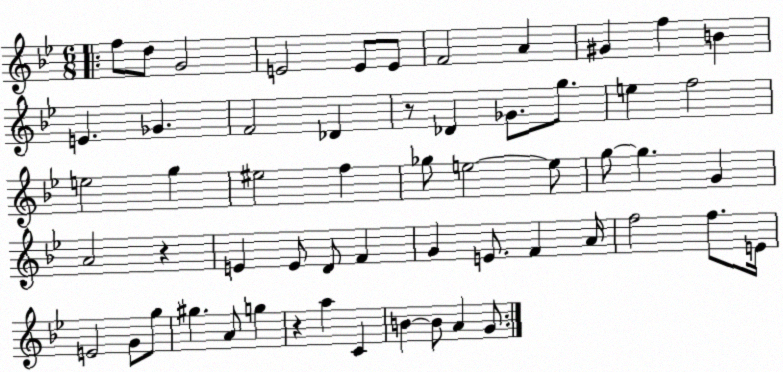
X:1
T:
M:6/8
L:1/8
K:Bb
|: f d G4 | =E4 =E =E | F4 A2 | ^G2 f2 =B2 |
=E3 _G3 | F4 _D2 | z _D2 _G3/2 =g3/2 | =e2 f4 |
=e4 g2 | ^e4 f2 | _g =e4- =e | g- g3 G2 |
A4 z2 | =E2 =E D F2 | G2 =E3/2 F2 A/2 | f4 f3/2 =E/2 |
=E4 G g | ^g3 A =g2 | z2 a2 C2 | =B2- =B A2 G :|